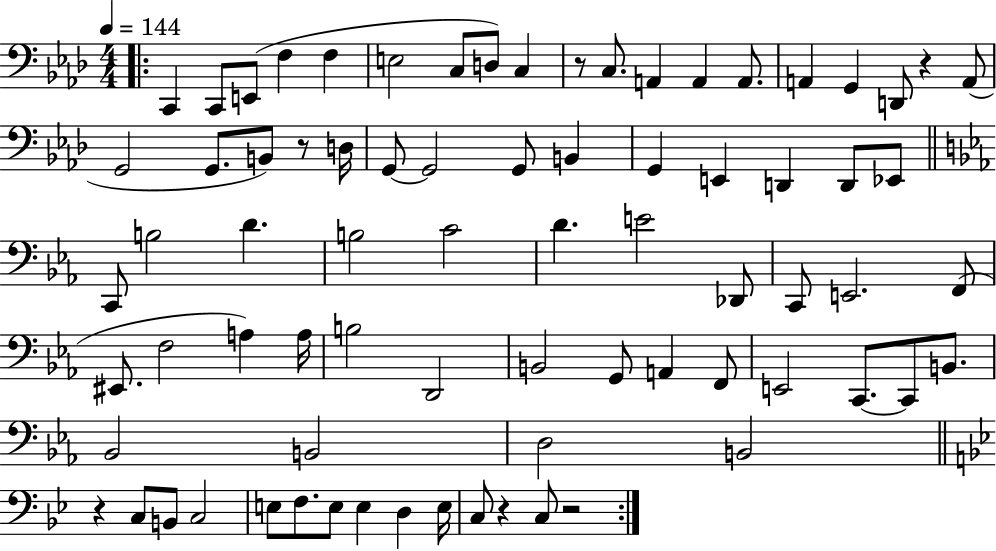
{
  \clef bass
  \numericTimeSignature
  \time 4/4
  \key aes \major
  \tempo 4 = 144
  \repeat volta 2 { \bar ".|:" c,4 c,8 e,8( f4 f4 | e2 c8 d8) c4 | r8 c8. a,4 a,4 a,8. | a,4 g,4 d,8 r4 a,8( | \break g,2 g,8. b,8) r8 d16 | g,8~ g,2 g,8 b,4 | g,4 e,4 d,4 d,8 ees,8 | \bar "||" \break \key ees \major c,8 b2 d'4. | b2 c'2 | d'4. e'2 des,8 | c,8 e,2. f,8( | \break eis,8. f2 a4) a16 | b2 d,2 | b,2 g,8 a,4 f,8 | e,2 c,8.~ c,8 b,8. | \break bes,2 b,2 | d2 b,2 | \bar "||" \break \key bes \major r4 c8 b,8 c2 | e8 f8. e8 e4 d4 e16 | c8 r4 c8 r2 | }
}